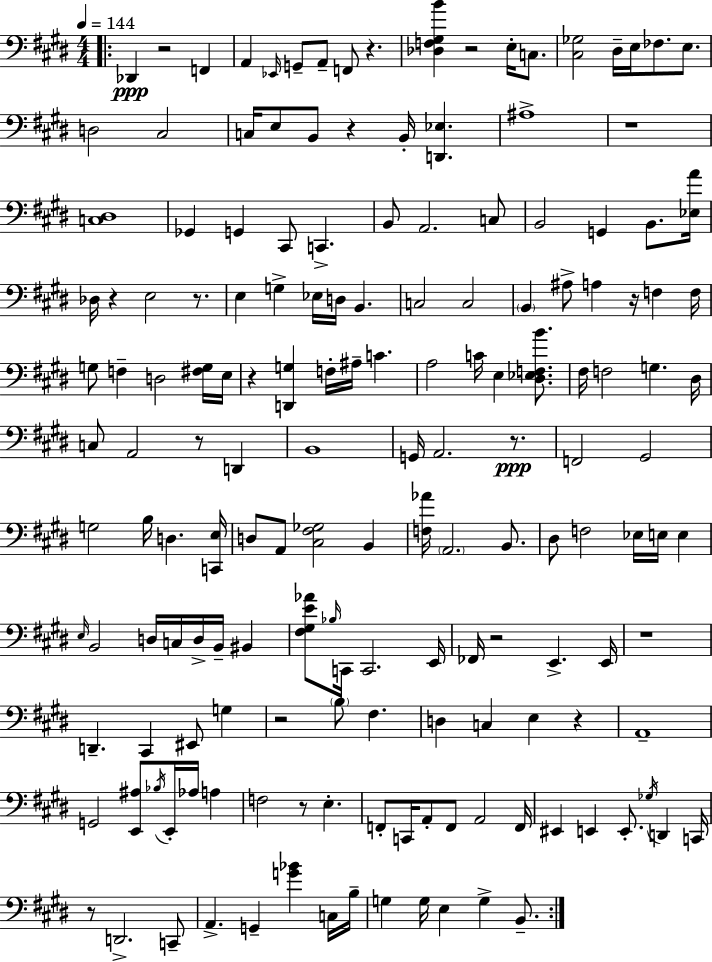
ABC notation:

X:1
T:
M:4/4
L:1/8
Q:1/4=144
K:E clef=bass
|: !ppp!_D,,2 z4 =F,,2 | A,,2 {_E,,/2} !tenuto!=G,, !tenuto!A,, =F,, z3 | [_D,=F,G,B]2 z4 .E,/2 =C,3/2 | [C,_G,]4 !tenuto!D,/2 E,/2 _F,3/2 E,3/2 |
=D,4 C,4 | =C,/2 E, B,, z2 .B,,/2 [=D,,_E,]3 | !accent!^A,8 | z8 |
[=C,D,]8 | _G,,2 =G,,2 C,, !accent!=C,,3 | B,, A,,6 =C, | B,,4 =G,,2 B,,3/2 [_E,A]/2 |
_D,/2 z2 E,4 z3/2 | E,2 !accent!=G,2 _E,/2 =D,/2 B,,3 | =C,4 =C,4 | B,,2 !accent!^A, =A,2 z/2 =F,2 =F,/2 |
=G, !tenuto!=F,2 =D,4 [^F,=G,]/2 E,/2 | z2 [=D,,=G,]2 .=F,/2 !tenuto!^A,/2 =C3 | A,4 =C/2 E,2 [D,_E,=F,B]3/2 | F,/2 =F,4 =G,3 D,/2 |
=C, A,,4 z =D,,2 | B,,8 | =G,,/2 A,,6 !ppp!z3/2 | =F,,4 G,,4 |
=G,4 B,/2 =D,3 [=C,,E,]/2 | =D, A,, [C,F,_G,]4 B,,2 | [=F,_A]/2 =A,,6 B,,3/2 | D, =F,4 _E,/2 =E,/2 =E,2 |
{E,/2} B,,4 =D,/2 =C,/2 !accent!=D,/2 !tenuto!B,,/2 ^B,,2 | [F,G,E_A] {_B,/2} =C,,/2 =C,,6 E,,/2 | _F,,/2 z4 !accent!E,,3 E,,/2 | z8 |
!tenuto!=D,,3 C,,2 ^E,, =G,2 | z4 B, F,3 | =D,2 =C,2 E,2 z2 | !tenuto!A,,8 |
=G,,4 [E,,^A,] {/_B,/2} .E,,/2 _A,/2 =A,2 | =F,4 z .E,3 | .=F,, =C,,/2 .A,, =F,, A,,4 =F,,/2 | ^E,,2 =E,,2 .=E,,3/2 {/_G,/2} =D,,2 =C,,/2 |
z !accent!=D,,6 !tenuto!=C,, | !accent!A,,3 !tenuto!=G,,2 [=G_B]2 =C,/2 !tenuto!=B,/2 | =G,2 =G,/2 E,2 !accent!=G,2 !tenuto!B,,3/2 :|